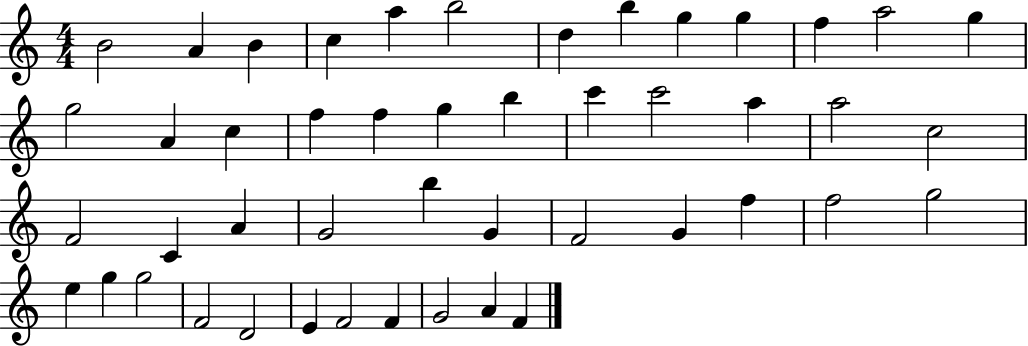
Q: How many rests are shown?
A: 0